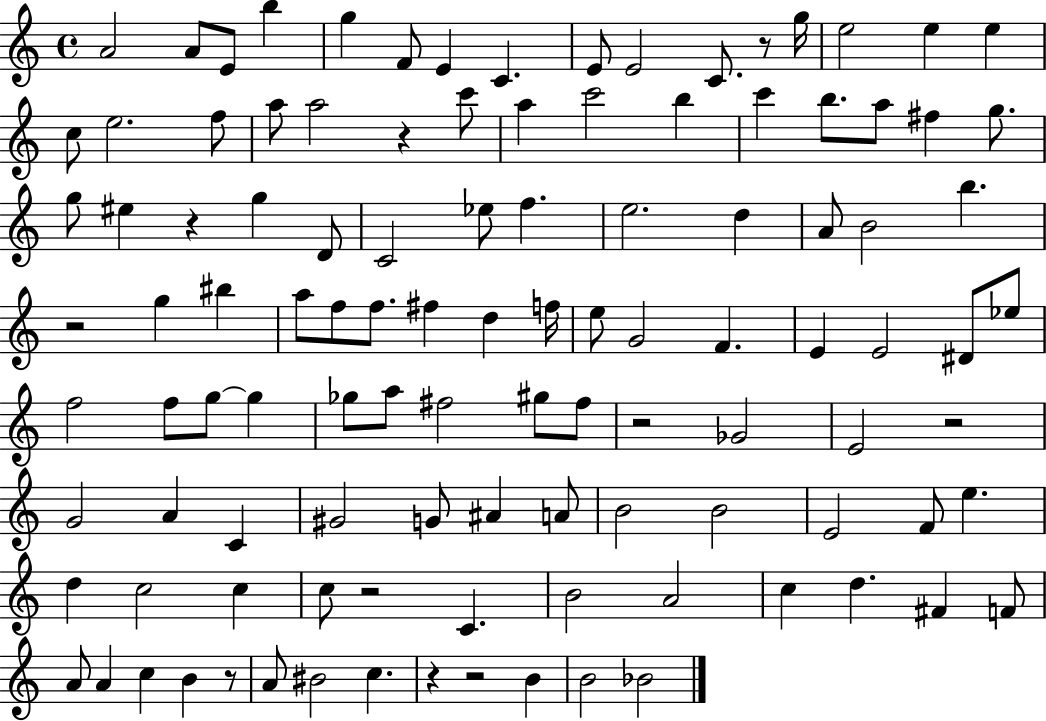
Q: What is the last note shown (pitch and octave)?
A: Bb4